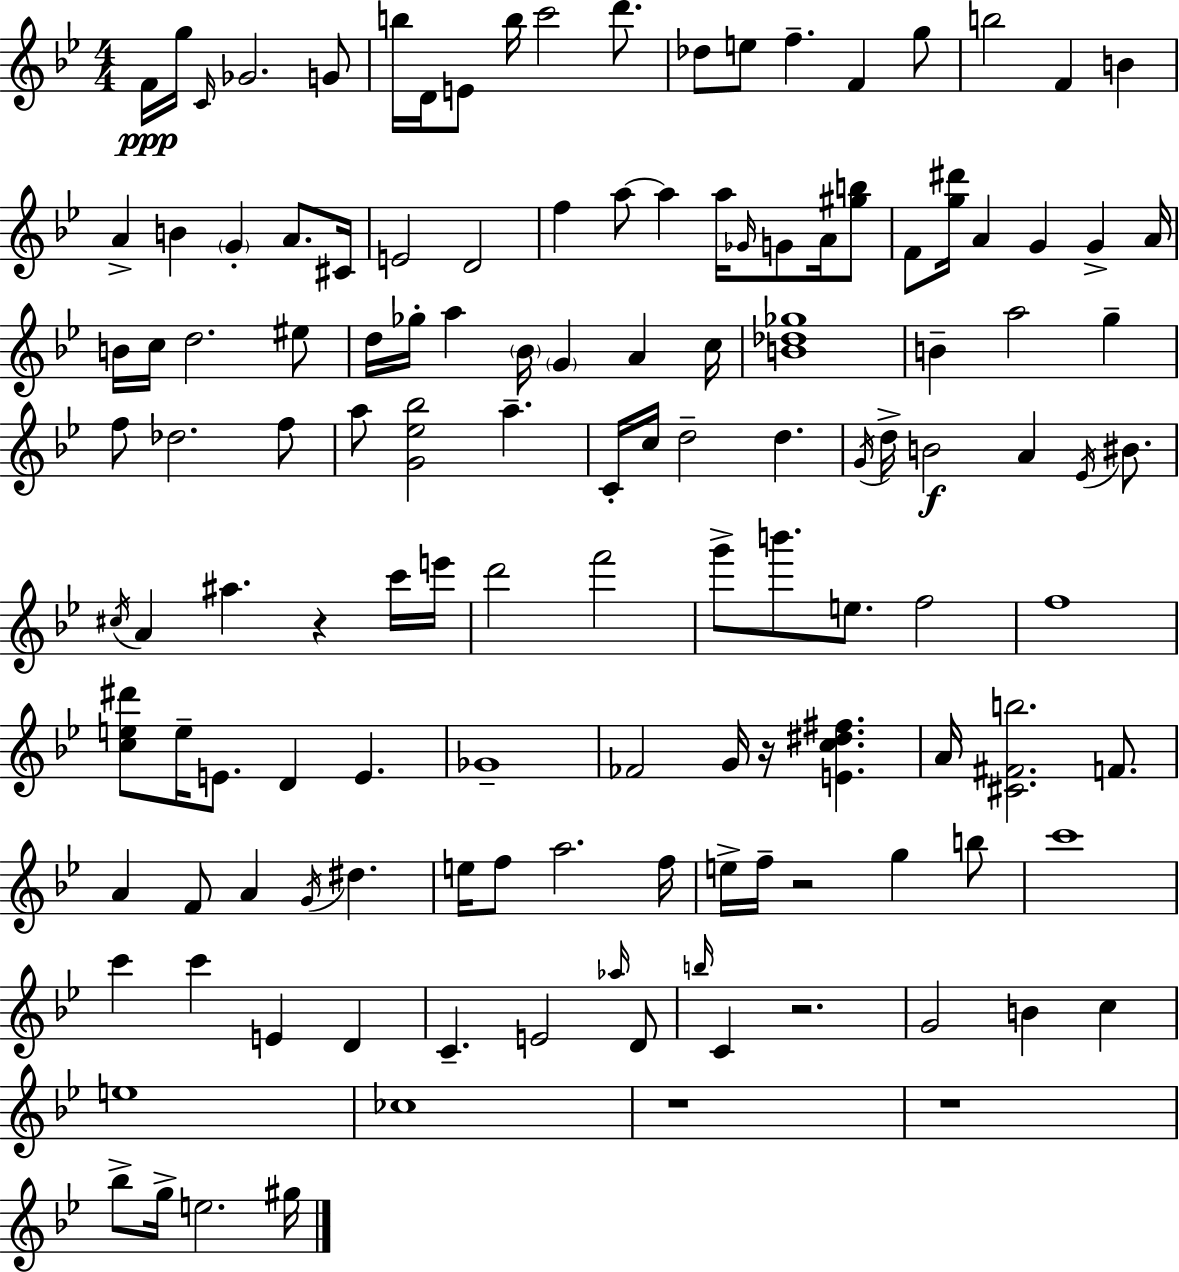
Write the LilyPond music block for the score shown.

{
  \clef treble
  \numericTimeSignature
  \time 4/4
  \key g \minor
  f'16\ppp g''16 \grace { c'16 } ges'2. g'8 | b''16 d'16 e'8 b''16 c'''2 d'''8. | des''8 e''8 f''4.-- f'4 g''8 | b''2 f'4 b'4 | \break a'4-> b'4 \parenthesize g'4-. a'8. cis'16 | e'2 d'2 | f''4 a''8~ a''4 a''16 \grace { ges'16 } g'8 a'16 <gis'' b''>8 | f'8 <g'' dis'''>16 a'4 g'4 g'4-> a'16 | \break b'16 c''16 d''2. eis''8 | d''16 ges''16-. a''4 \parenthesize bes'16 \parenthesize g'4 a'4 c''16 | <b' des'' ges''>1 | b'4-- a''2 g''4-- | \break f''8 des''2. f''8 | a''8 <g' ees'' bes''>2 a''4.-- | c'16-. c''16 d''2-- d''4. | \acciaccatura { g'16 } d''16-> b'2\f a'4 \acciaccatura { ees'16 } bis'8. | \break \acciaccatura { cis''16 } a'4 ais''4. r4 c'''16 e'''16 | d'''2 f'''2 | g'''8-> b'''8. e''8. f''2 | f''1 | \break <c'' e'' dis'''>8 e''16-- e'8. d'4 e'4. | ges'1-- | fes'2 g'16 r16 <e' c'' dis'' fis''>4. | a'16 <cis' fis' b''>2. f'8. | \break a'4 f'8 a'4 \acciaccatura { g'16 } dis''4. | e''16 f''8 a''2. f''16 | e''16-> f''16-- r2 g''4 b''8 | c'''1 | \break c'''4 c'''4 e'4 d'4 | c'4.-- e'2 \grace { aes''16 } d'8 | \grace { b''16 } c'4 r2. | g'2 b'4 c''4 | \break e''1 | ces''1 | r1 | r1 | \break bes''8-> g''16-> e''2. gis''16 | \bar "|."
}